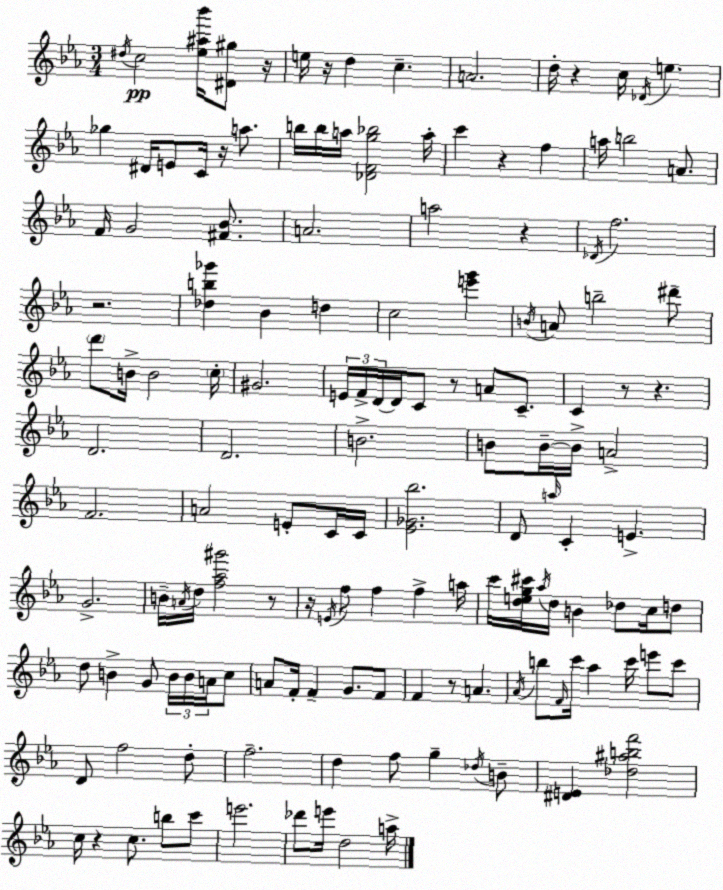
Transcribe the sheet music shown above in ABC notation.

X:1
T:
M:3/4
L:1/8
K:Eb
{/^d/2} !pp!c4 [e^ab']/2 [^D^g] z/2 | =e/2 z/2 d2 !tenuto!c3 | =A6 | .d/2 z2 c/2 {/_D/2} =e3 |
_g2 ^D/2 =E C/2 z/2 =a3/2 | =b/2 =b/2 =a/2 [_DFg_b]4 .=a/2 | c'2 z2 f2 | =a/2 =b4 =A3/2 |
F/2 G4 [^FB]3/2 | =A6 | =a4 z2 | {/_D/2} f6 |
z6 | [_d=b_g']2 _B2 =d2 | c4 [=e'g']2 | {/=B/2} =A !tenuto!=b4 !tenuto!^d' |
d' !accent!=B/2 =B4 .c/2 | ^G6 | (3=E/2 !accent!F/2 D/2- D/2 C z =A !tenuto!C3/2 | C2 z z3 |
D6 | D6 | !accent!=B6 | =B !tenuto!=B/2- !accent!=B/2 !accent!=A4 |
F6 | =A4 .=E C/2 C/2 | [E_Gb]6 | D {=a/2} .C2 !accent!=E3 |
!accent!G6 | !tenuto!=B/2 {/=A/2} d/2 [f_a^g']4 z | z/2 {/=E/2} f f2 !accent!f2 =a/2 | c'/2 [d=eg^c']/2 {/a/2} d/2 =B2 _d =c/2 =d |
d !accent!=B2 G (3=B/2 =B/2 =A/2 c | =A .F/2 !tenuto!F2 G3/2 F | F2 z =A3 | {/A/2} =b {F/2} c'/2 a2 c'/2 =e' c' |
D f4 .d | !tenuto!f6 | d2 f !tenuto!g2 {/_d/2} !tenuto!=B | [^D=E]2 [_d^a=bf']4 |
c/2 z2 c3/2 =b c' | =e'6 | _d' =e'/2 =d4 !accent!=a/2 |]